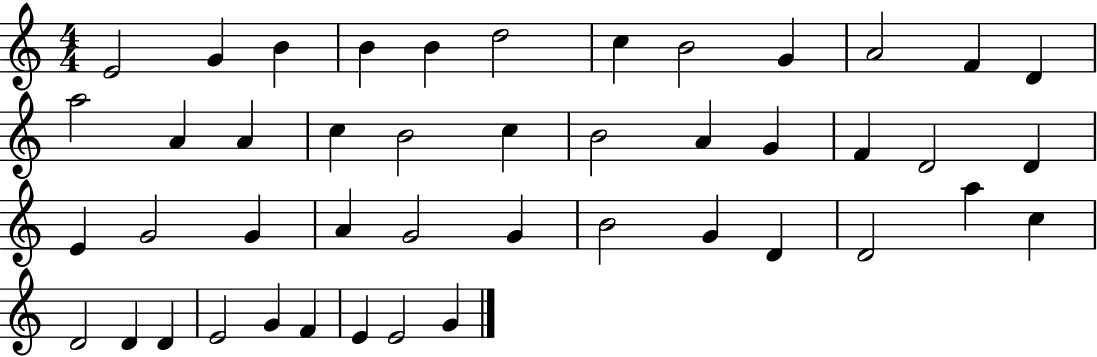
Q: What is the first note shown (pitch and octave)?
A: E4